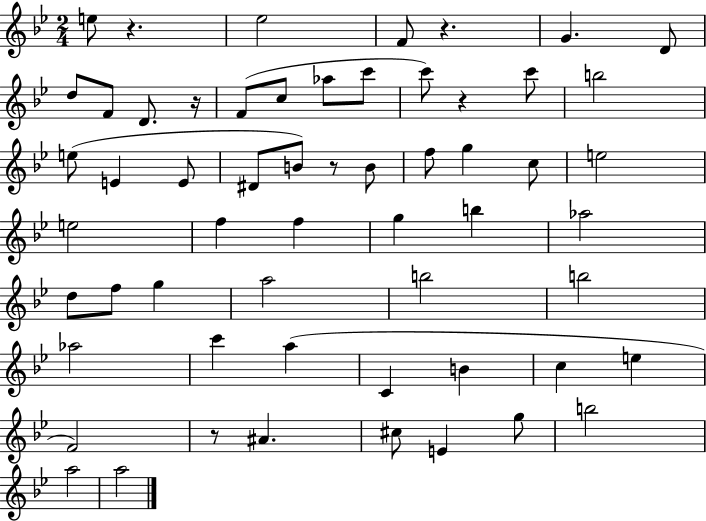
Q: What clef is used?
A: treble